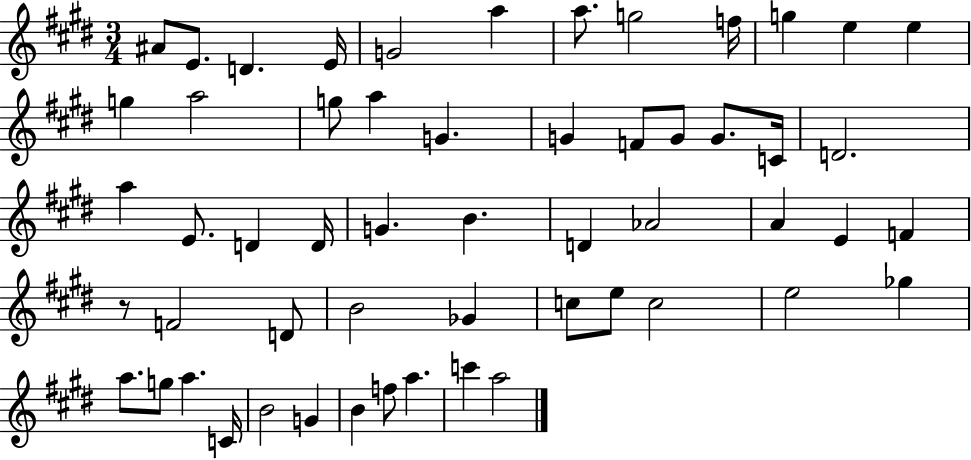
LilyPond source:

{
  \clef treble
  \numericTimeSignature
  \time 3/4
  \key e \major
  ais'8 e'8. d'4. e'16 | g'2 a''4 | a''8. g''2 f''16 | g''4 e''4 e''4 | \break g''4 a''2 | g''8 a''4 g'4. | g'4 f'8 g'8 g'8. c'16 | d'2. | \break a''4 e'8. d'4 d'16 | g'4. b'4. | d'4 aes'2 | a'4 e'4 f'4 | \break r8 f'2 d'8 | b'2 ges'4 | c''8 e''8 c''2 | e''2 ges''4 | \break a''8. g''8 a''4. c'16 | b'2 g'4 | b'4 f''8 a''4. | c'''4 a''2 | \break \bar "|."
}